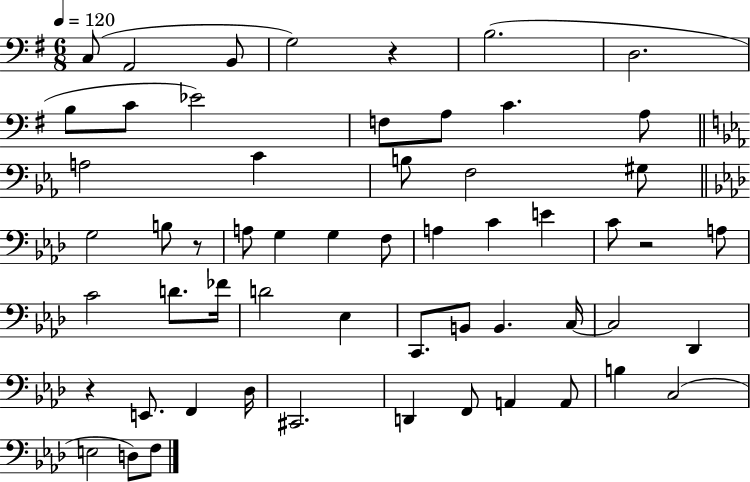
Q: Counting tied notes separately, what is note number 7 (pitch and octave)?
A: B3